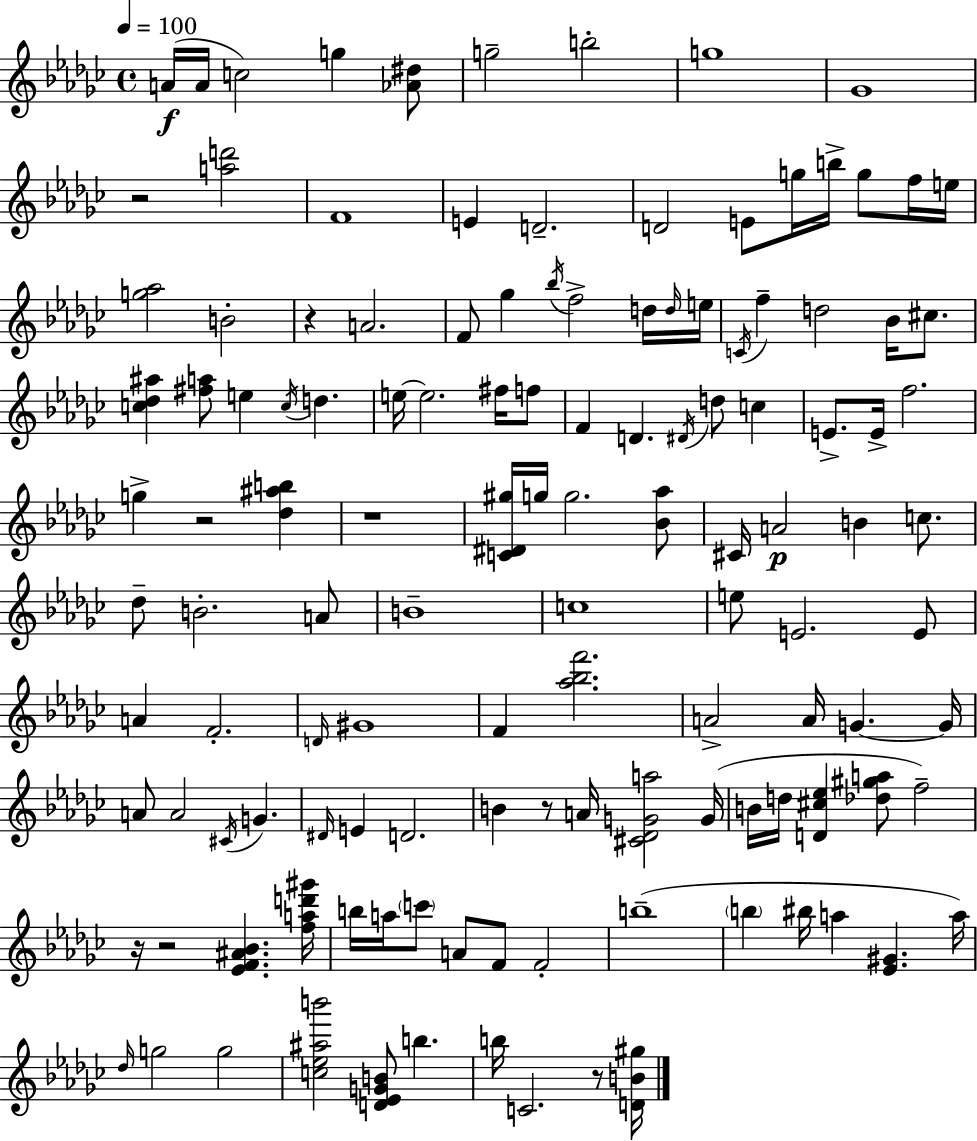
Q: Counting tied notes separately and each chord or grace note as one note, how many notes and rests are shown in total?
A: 127